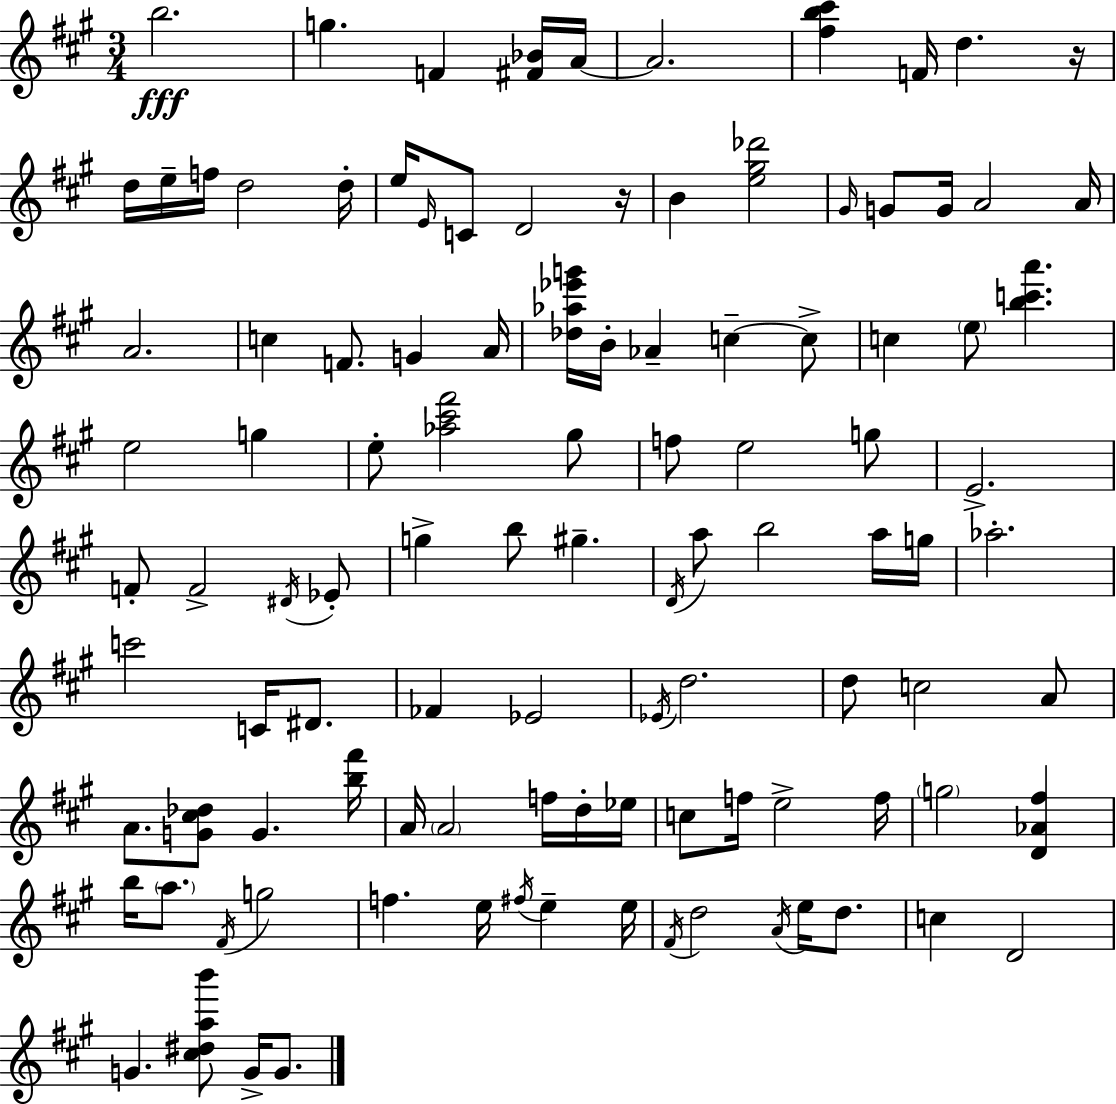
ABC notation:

X:1
T:
M:3/4
L:1/8
K:A
!fff!b6 | =g3 =F2 [^F_B]/2 A/2- | A6 | [fbc']2 =F/2 d3 z/2 |
d/2 !tenuto!e/2 =f/2 d4 .d/2 | e/2 {E/2} =C D4 z/2 | B2 [eg_d']4 | {G/2} =G =G/2 A4 A/2 |
A6 | =c2 =F3/2 =G2 A/2 | [_d_a_e'=g']/2 .B/2 !tenuto!_A2 !tenuto!=c2- !accent!=c | =c2 e [b=c'a']3 |
e4 =g2 | .e [_ac'f']4 g | =f e4 =g | !accent!E6 |
.=F !accent!=F4 {/^D/2} ._E | !accent!=g2 b !tenuto!^g3 | {/D/2} a b4 a/2 =g/2 | ._a6 |
=c'4 =C/2 ^D3/2 | _F2 _E4 | {/_E/2} d6 | d =c4 A |
A3/2 [=Gc_d] =G3 [bf']/2 | A/2 A4 =f/2 .d/2 _e/2 | =c =f/2 !accent!e4 =f/2 | =g4 [D_Af]2 |
b/2 a3/2 {/F/2} =g4 | =f3 e/2 {/^f/2} !tenuto!e2 e/2 | {/F/2} d4 {/A/2} e/2 d3/2 | =c2 D4 |
=G3 [c^dab'] !accent!=G/2 =G3/2 |]